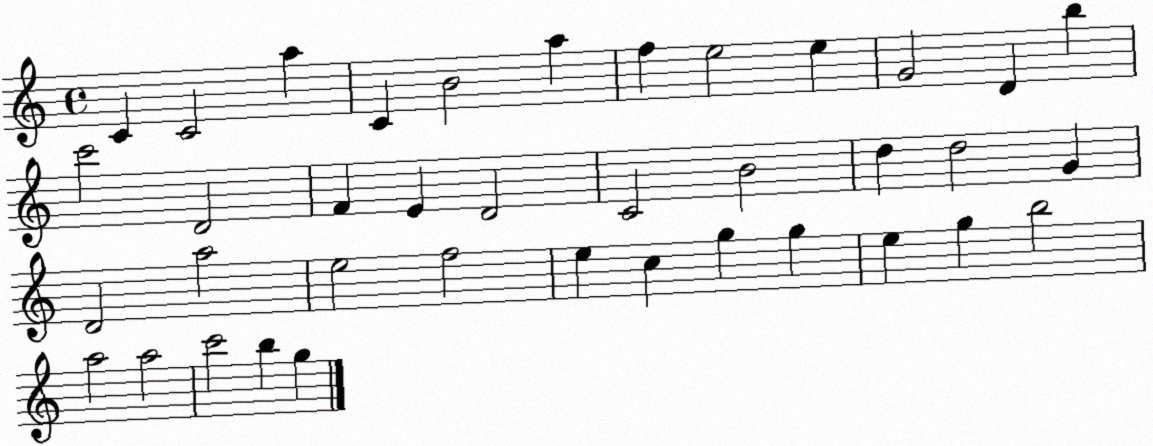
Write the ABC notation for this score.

X:1
T:
M:C
L:1/8
K:C
C2 C4 a2 | C2 B4 a2 | f2 e4 e2 | G4 D2 b2 |
c'4 D4 | F2 E2 D4 | C4 B4 | d2 d4 G2 |
D4 a4 | e4 f4 | e2 c2 g2 g2 | e2 g2 b4 |
a4 a4 | c'4 b2 g2 |]